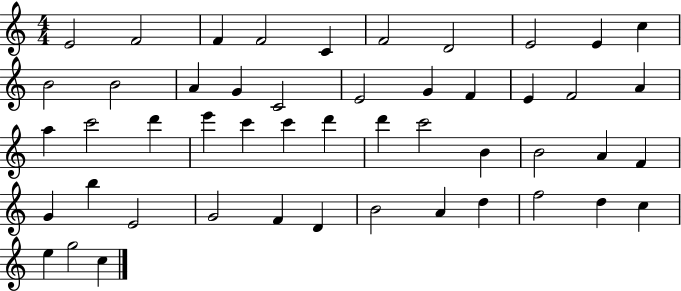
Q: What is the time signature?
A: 4/4